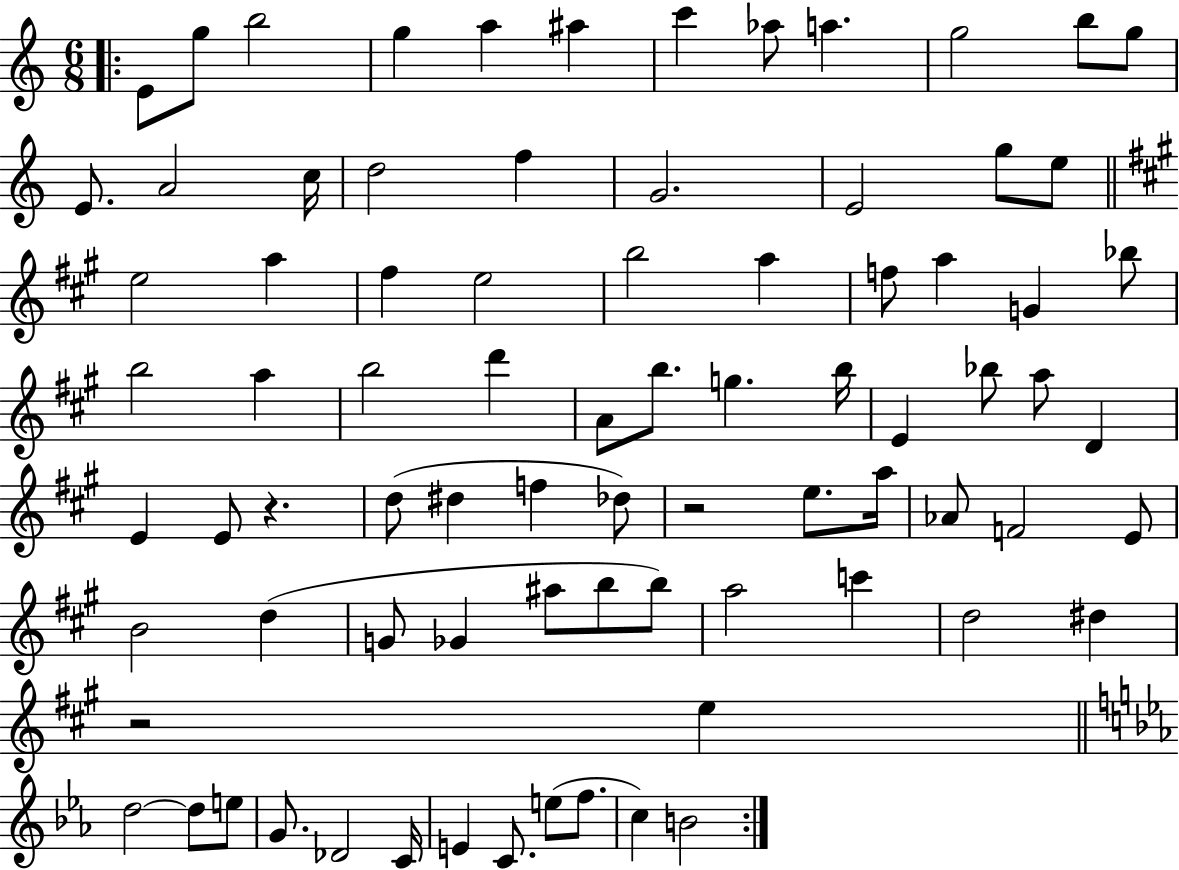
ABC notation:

X:1
T:
M:6/8
L:1/8
K:C
|: E g b4 | g2 a2 ^a2 | c'2 _a =a3 | g4 b g |
E3/2 A4 c/2 | d4 f2 | G6 | E4 g e ||
K:A
e4 a2 | f2 e4 | b4 a2 | =f a2 =G2 _b |
b4 a2 | b4 d'2 | A b3/2 =g3 b/2 | E2 _b a D2 |
E2 E z3 | (d ^d2 =f2 _d) | z4 e3/2 a/2 | _A =F4 E |
B4 (d2 | =G _G2 ^a b b) | a4 =c'2 | d4 ^d2 |
z4 e2 ||
K:Eb
d4- d =e | G3/2 _D4 C/2 | =E2 C3/2 (=e f3/2 | c2) =B4 :|